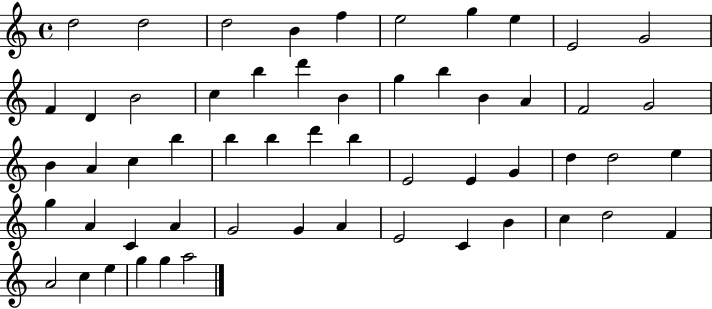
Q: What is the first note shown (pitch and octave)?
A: D5